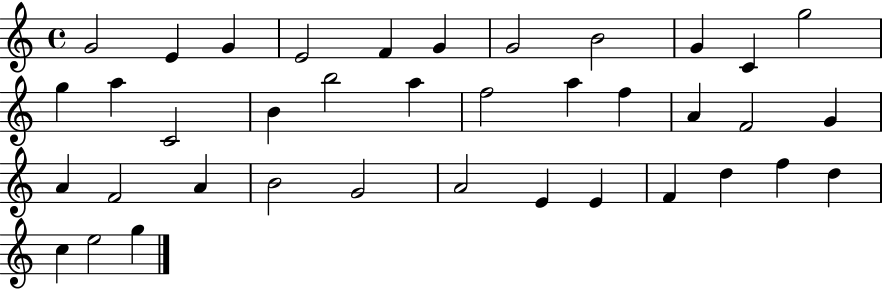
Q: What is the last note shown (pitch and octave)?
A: G5